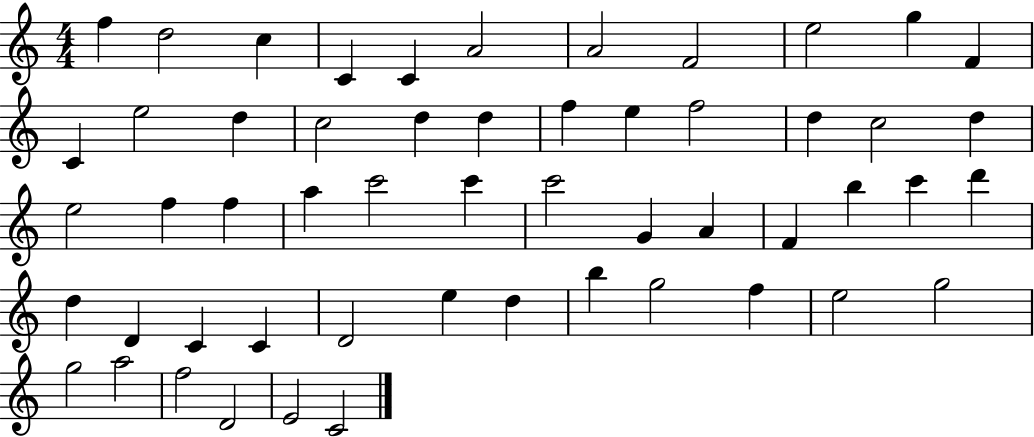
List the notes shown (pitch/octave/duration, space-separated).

F5/q D5/h C5/q C4/q C4/q A4/h A4/h F4/h E5/h G5/q F4/q C4/q E5/h D5/q C5/h D5/q D5/q F5/q E5/q F5/h D5/q C5/h D5/q E5/h F5/q F5/q A5/q C6/h C6/q C6/h G4/q A4/q F4/q B5/q C6/q D6/q D5/q D4/q C4/q C4/q D4/h E5/q D5/q B5/q G5/h F5/q E5/h G5/h G5/h A5/h F5/h D4/h E4/h C4/h